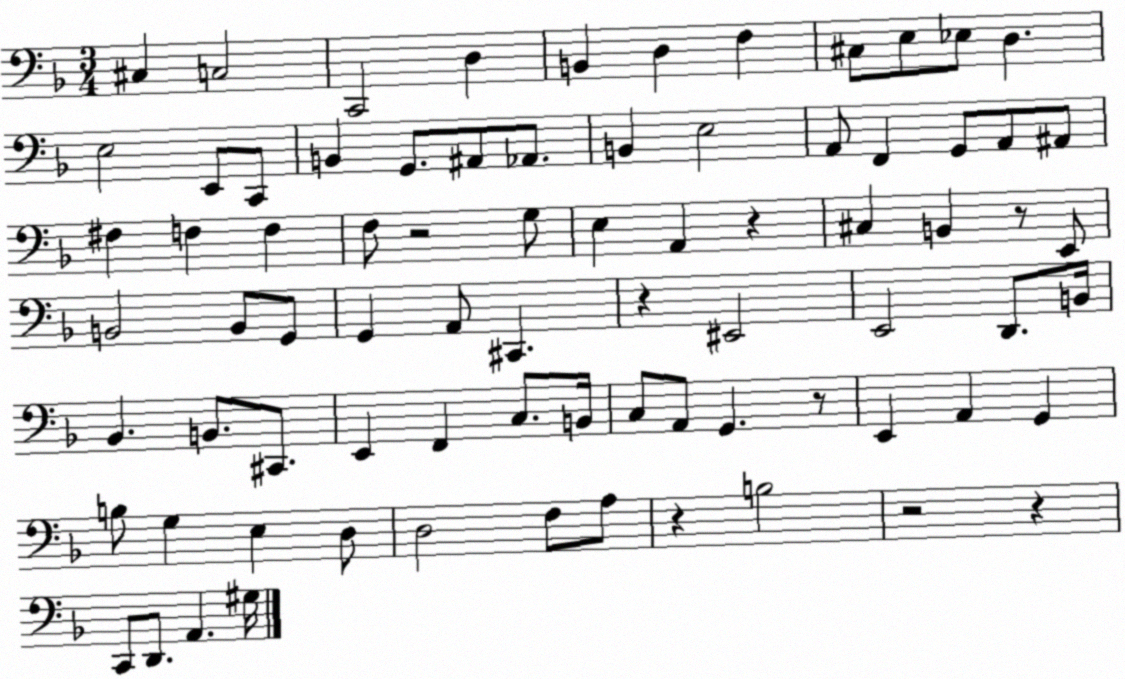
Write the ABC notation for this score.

X:1
T:
M:3/4
L:1/8
K:F clef=bass
^C,2 =C,4 | C,,4 D,2 | =B,,2 D,2 F,2 | ^C, E, _E, D,3 |
E,4 E,, C,, | =B,,2 G,,3/2 ^A,, _A,,3/2 | =B,,2 E,4 | A,, F,,2 G,, A,, ^A,, |
^F,2 =F,2 =F,2 | F, z4 G, | E,2 A,,2 z2 | ^C,2 =B,,2 z E,, |
=B,,4 =B,, G,, | G,,2 A,, ^C,,3 | z2 ^E,,4 | E,,4 D,,3/2 =B,,/2 |
B,,3 =B,,3/2 ^C,,3/2 | E,,2 F,,2 C,3/2 =B,,/2 | C, A,, G,,3 z | E,,2 A,,2 G,,2 |
=B, G,2 E,2 D, | D,4 F, A, | z2 =B,4 | z4 z2 |
C,, D,,3/2 A,,3 ^G,/2 |]